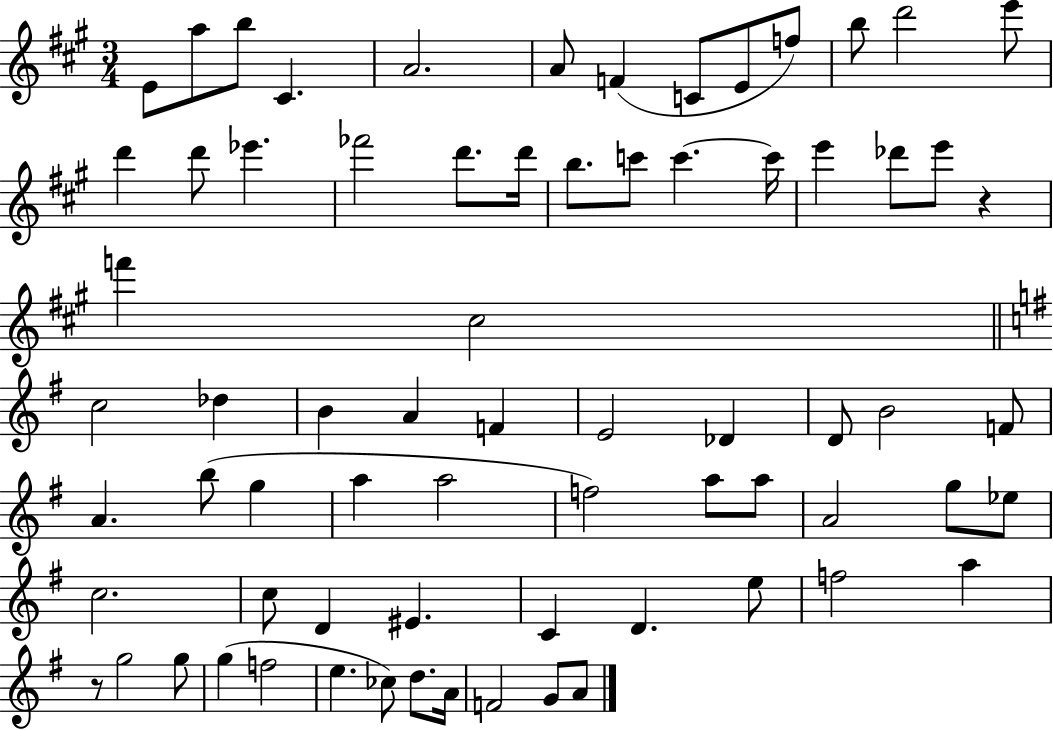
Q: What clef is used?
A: treble